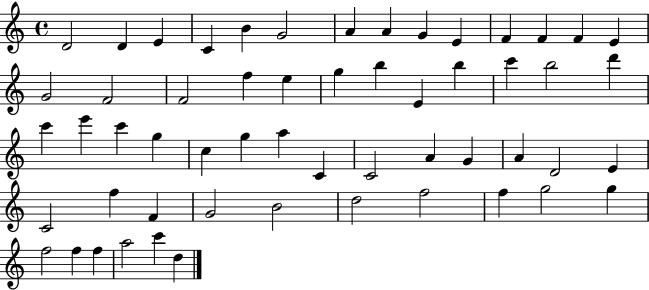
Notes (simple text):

D4/h D4/q E4/q C4/q B4/q G4/h A4/q A4/q G4/q E4/q F4/q F4/q F4/q E4/q G4/h F4/h F4/h F5/q E5/q G5/q B5/q E4/q B5/q C6/q B5/h D6/q C6/q E6/q C6/q G5/q C5/q G5/q A5/q C4/q C4/h A4/q G4/q A4/q D4/h E4/q C4/h F5/q F4/q G4/h B4/h D5/h F5/h F5/q G5/h G5/q F5/h F5/q F5/q A5/h C6/q D5/q